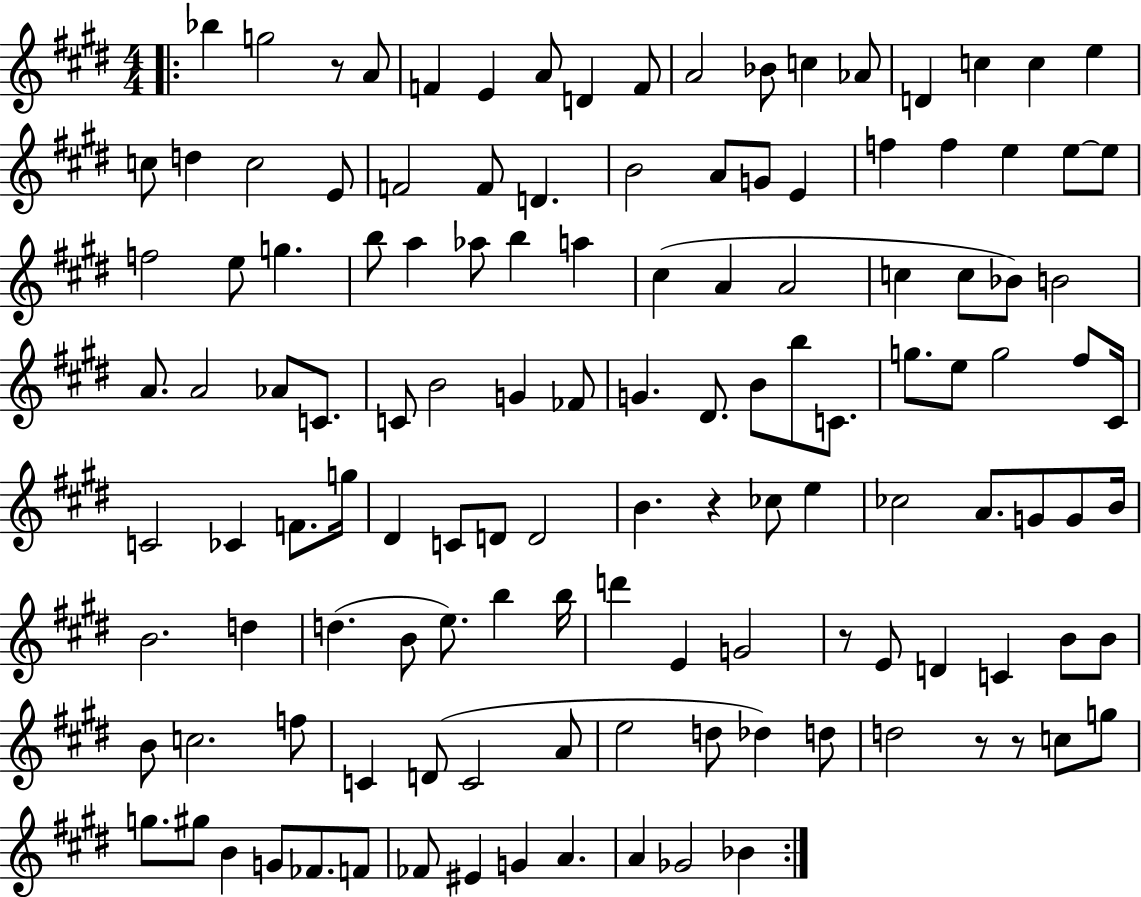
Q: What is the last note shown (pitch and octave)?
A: Bb4